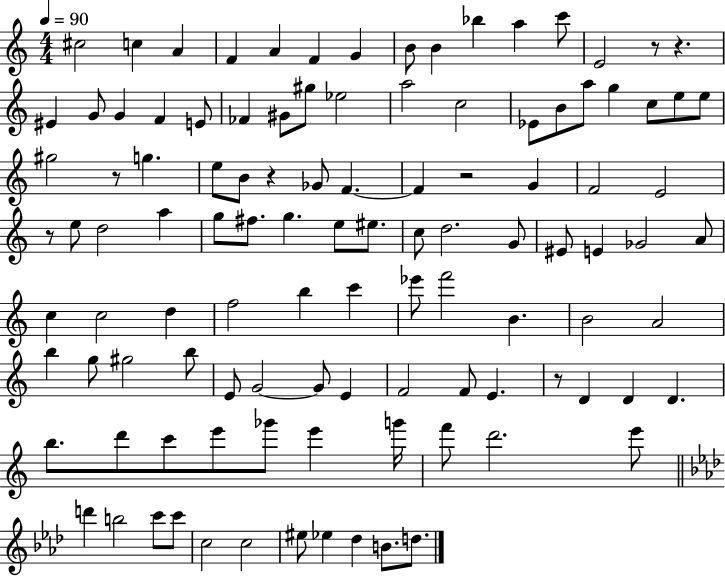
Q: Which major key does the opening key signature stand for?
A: C major